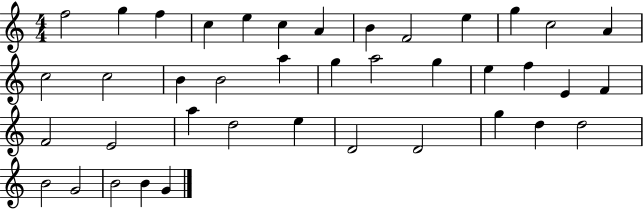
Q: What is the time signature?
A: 4/4